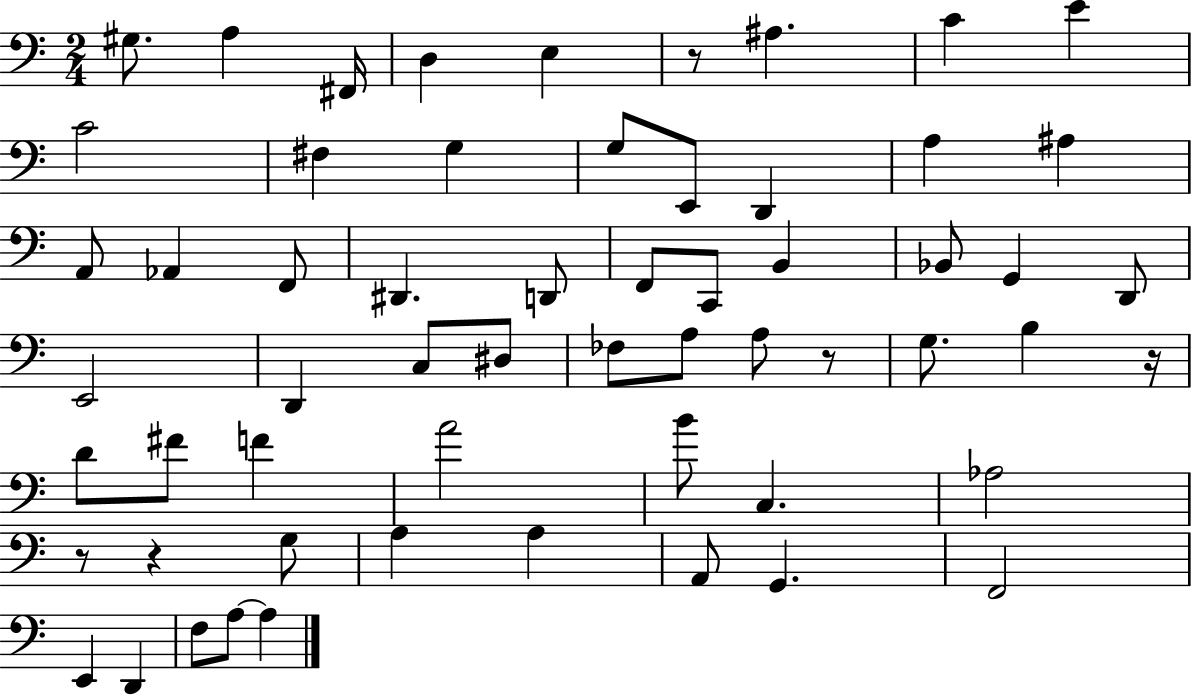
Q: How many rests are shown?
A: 5